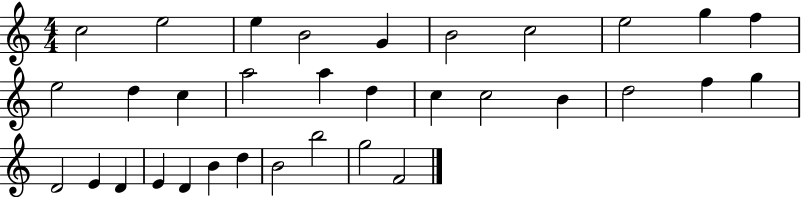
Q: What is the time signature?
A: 4/4